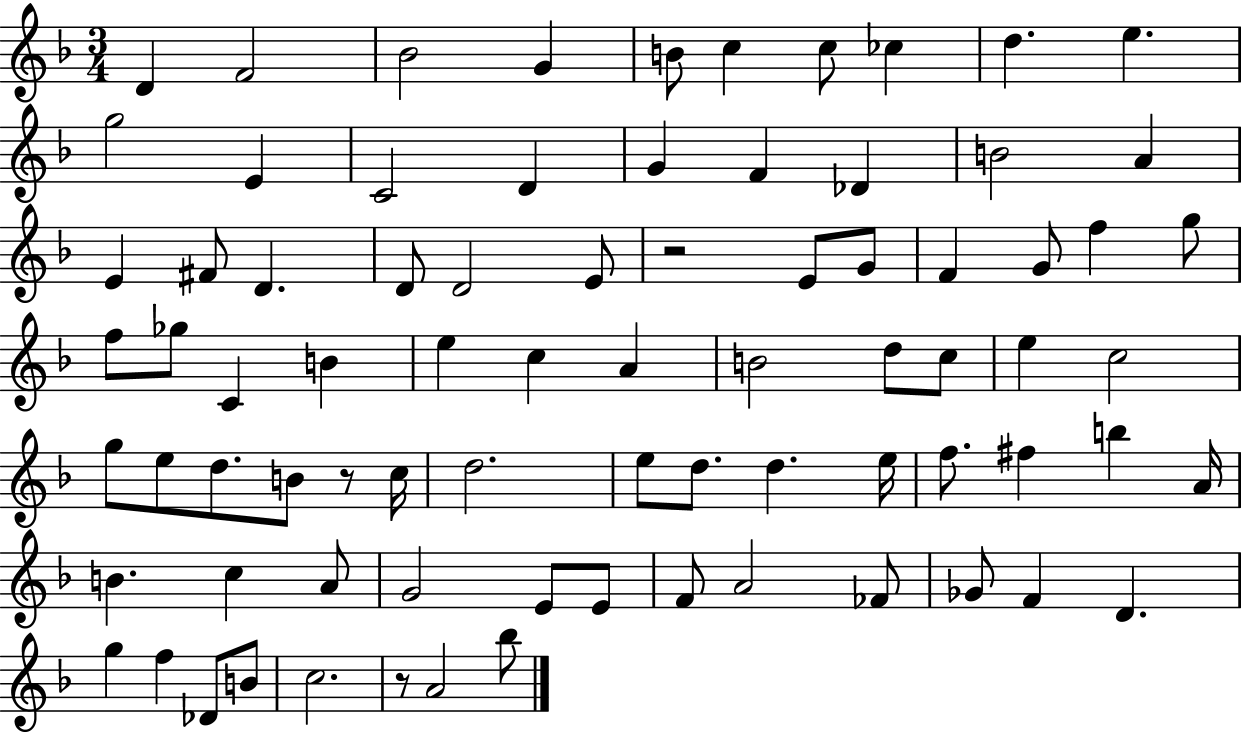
X:1
T:
M:3/4
L:1/8
K:F
D2 F4 | B4 G2 | =B c2 c _c2 | d3 e3 |
g4 E2 | C4 D2 | G2 F2 _D2 | =B4 A2 |
E2 ^F D3 | D D4 E | z4 E G | F2 G f2 g |
f _g C2 =B2 | e2 c2 A2 | =B4 d c | e2 c4 |
g e d3/2 =B z c/2 | d6 | e d3/2 d3 e/2 | f3/2 ^f2 =b2 A/2 |
=B3 c2 A | G4 E E | F A4 _F | _G F2 D3 |
g2 f2 _D =B | c6 | z A4 b |]